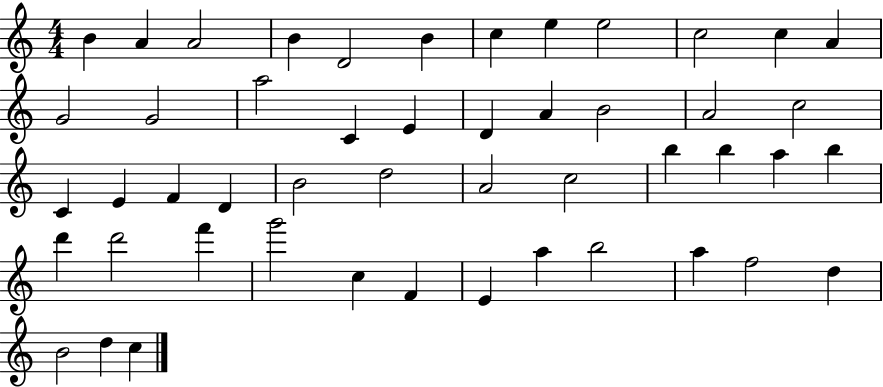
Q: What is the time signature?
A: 4/4